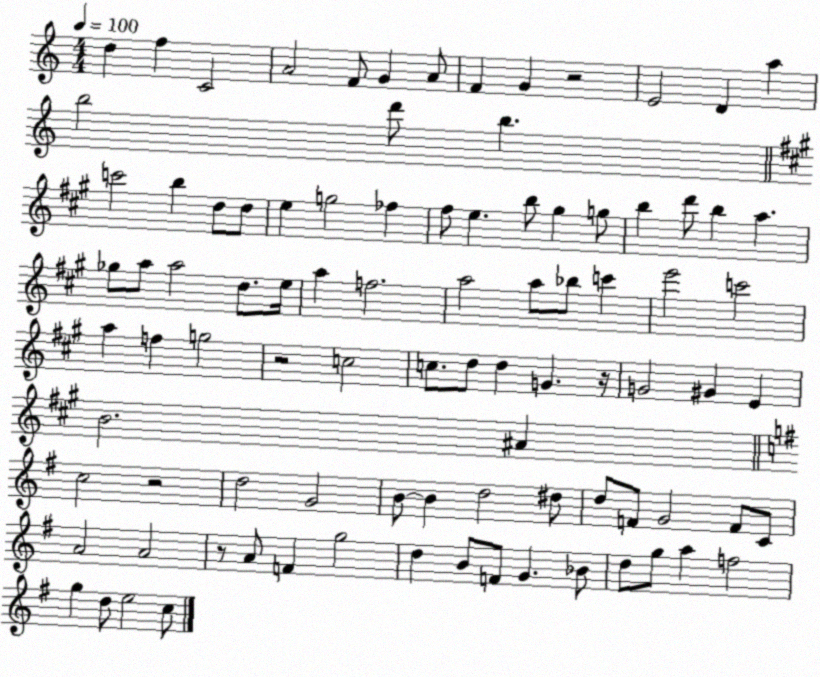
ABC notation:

X:1
T:
M:4/4
L:1/8
Q:1/4=100
K:C
d2 f2 C4 | A4 F G2 A | F2 G2 z4 | E4 D2 a2 |
b4 d' b3 ||
K:A
=c'4 b2 d d | e2 =g4 _f2 | f e3 b g2 =g | b2 d' b2 a3 |
_g a a4 d3/2 e/2 | a2 =f6 | a4 a _b =c'2 | e'4 =c'4 |
a2 =f2 =g4 | z4 =c4 | =c3/2 d d2 =G3 z/2 | =G4 ^G2 E2 |
B6 ^A2 ||
K:G
c4 z4 | d4 G4 | B- B2 d4 ^d | d =F G4 =F C |
A4 A4 | z A =F2 g4 | d2 B =F G3 _B | d g a2 =f4 |
g2 d e4 c |]